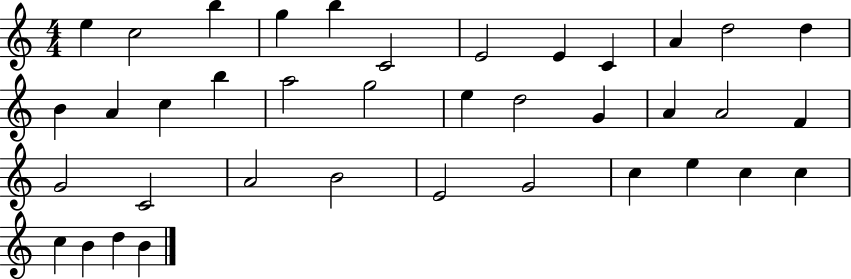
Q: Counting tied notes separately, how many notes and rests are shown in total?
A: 38